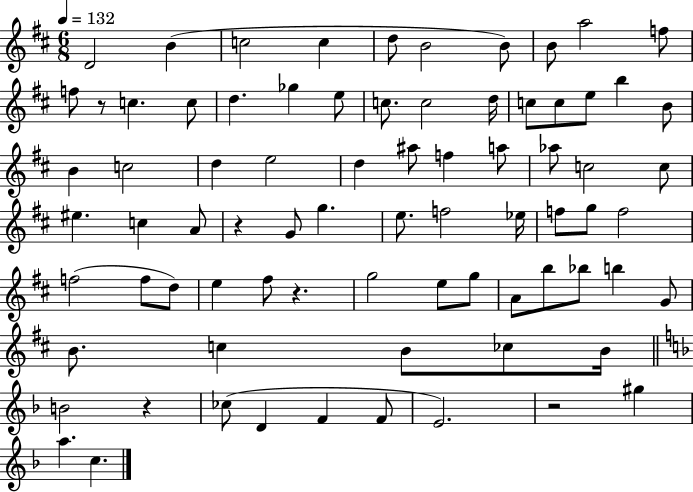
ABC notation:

X:1
T:
M:6/8
L:1/8
Q:1/4=132
K:D
D4 (B2 | =c4 =c2 | d B4 B) | B a4 =f |
=f z =c3 =c | d3 _g2 e | =c3/2 =c4 d/2 | =c =c e b2 B |
B2 =c4 | d2 e4 | d2 ^a =f2 =a | _a =c4 =c |
^e3 =c2 A | z2 G g3 | e3/2 =f4 _e/2 | =f g =f4 |
(=f4 =f d) | e2 f z3 | g4 e g | A b _b =b2 G |
B3/2 =c2 B _c B/2 ||
K:Dm
=B4 z2 | (_c D2 F2 F | E6) | z4 ^g2 |
a3 c3 |]